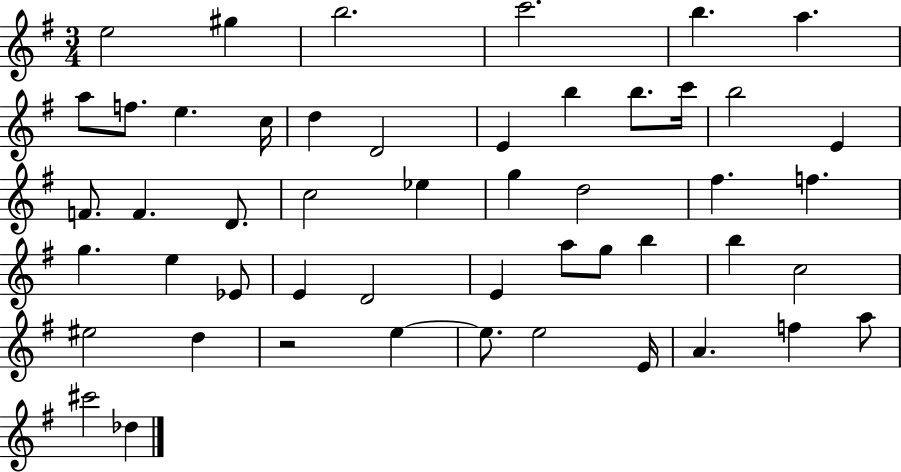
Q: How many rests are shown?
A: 1